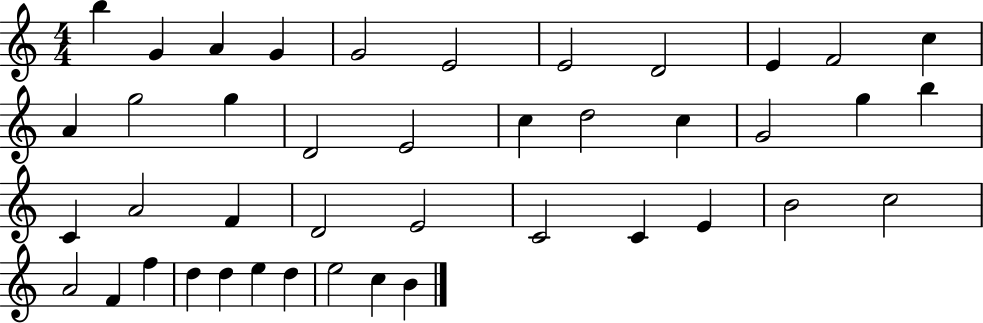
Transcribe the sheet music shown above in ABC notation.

X:1
T:
M:4/4
L:1/8
K:C
b2 G2 A2 G2 | G4 E4 | E4 D4 | E2 F4 c2 |
A2 g4 g2 | D4 E4 | c2 d4 c2 | G4 g2 b2 |
C2 A4 F2 | D4 E4 | C4 C2 E2 | B4 c4 |
A4 F2 f2 | d2 d2 e2 d2 | e4 c2 B2 |]